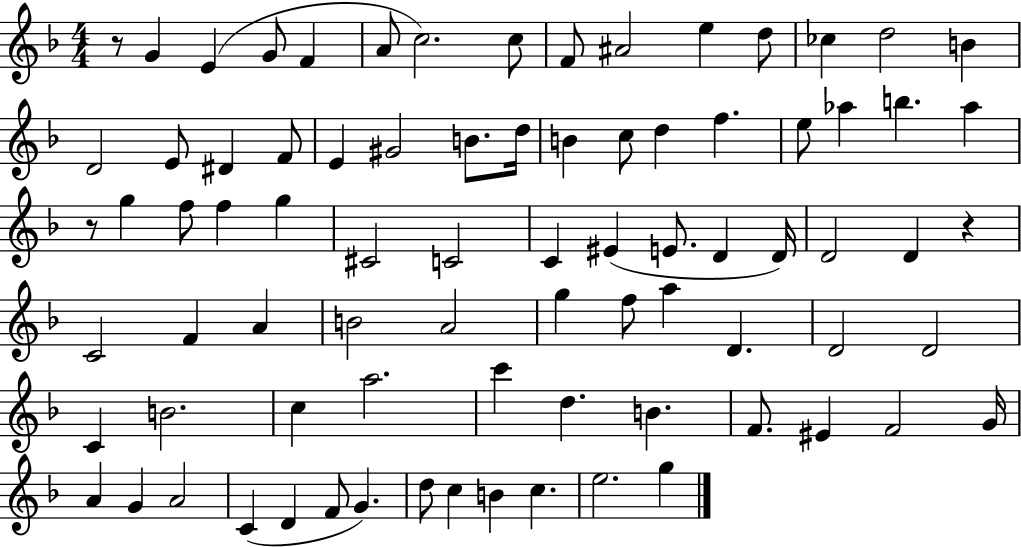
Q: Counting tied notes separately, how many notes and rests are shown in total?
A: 81